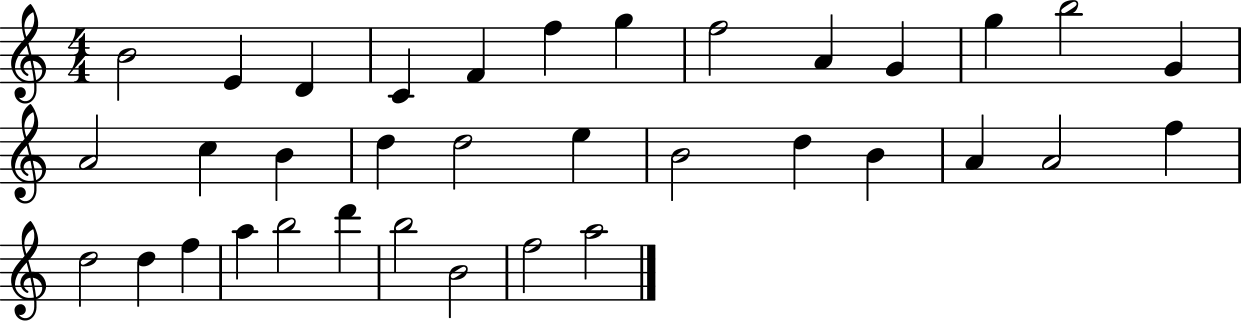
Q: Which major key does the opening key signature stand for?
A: C major